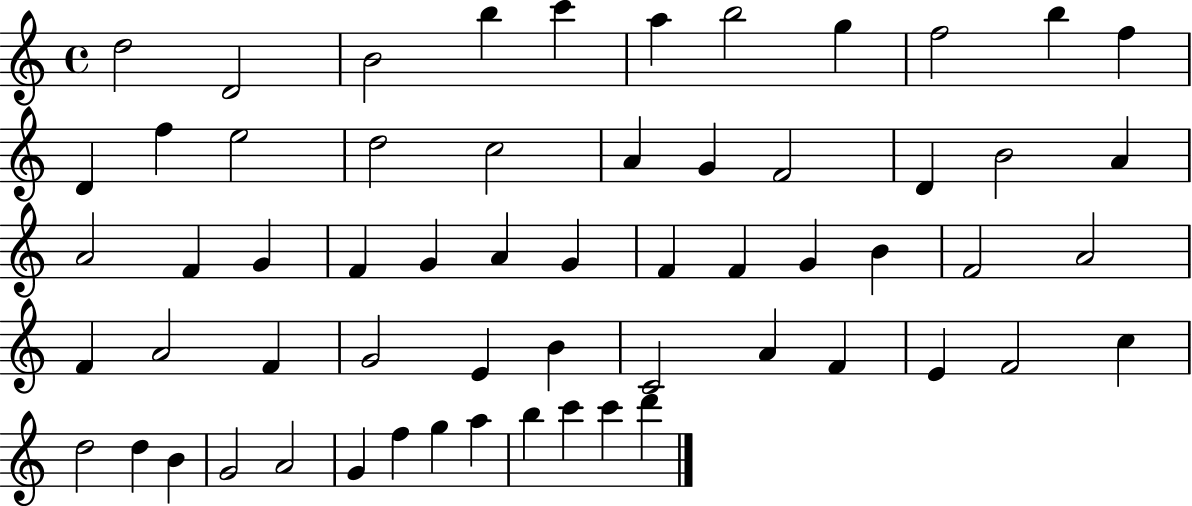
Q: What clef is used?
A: treble